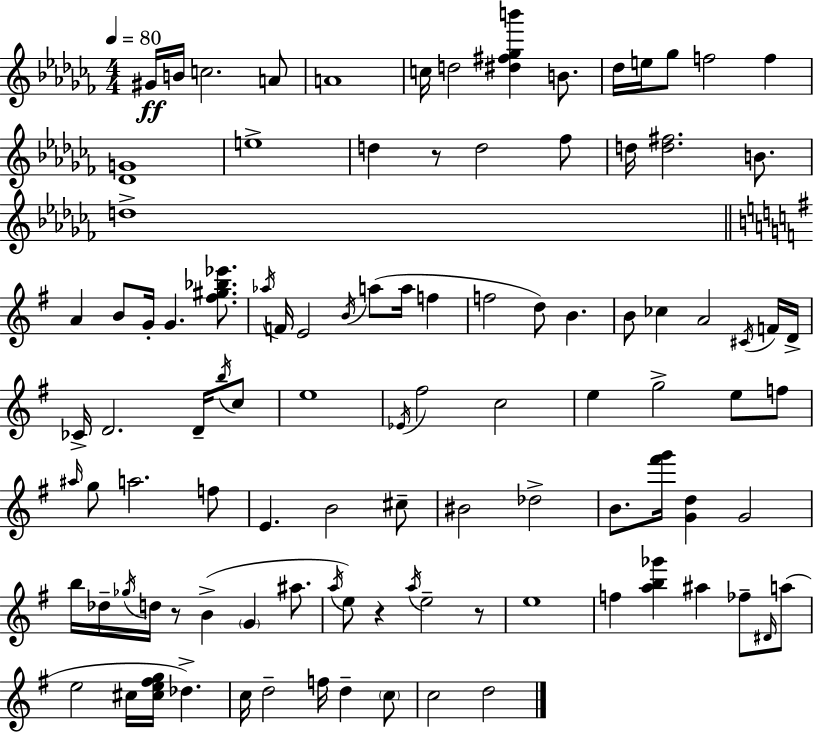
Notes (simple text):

G#4/s B4/s C5/h. A4/e A4/w C5/s D5/h [D#5,F#5,Gb5,B6]/q B4/e. Db5/s E5/s Gb5/e F5/h F5/q [Db4,G4]/w E5/w D5/q R/e D5/h Fb5/e D5/s [D5,F#5]/h. B4/e. D5/w A4/q B4/e G4/s G4/q. [F#5,G#5,Bb5,Eb6]/e. {Ab5/s} F4/s E4/h {B4/s} A5/e A5/s F5/q F5/h D5/e B4/q. B4/e Cb5/q A4/h {C#4/s} F4/s D4/s Cb4/s D4/h. D4/s {B5/s} C5/e E5/w {Eb4/s} F#5/h C5/h E5/q G5/h E5/e F5/e {A#5/s} G5/e A5/h. F5/e E4/q. B4/h C#5/e B#4/h Db5/h B4/e. [F#6,G6]/s [G4,D5]/q G4/h B5/s Db5/s {Gb5/s} D5/s R/e B4/q G4/q A#5/e. {A5/s} E5/e R/q {A5/s} E5/h R/e E5/w F5/q [A5,B5,Gb6]/q A#5/q Fb5/e {D#4/s} A5/e E5/h C#5/s [C#5,E5,F#5,G5]/s Db5/q. C5/s D5/h F5/s D5/q C5/e C5/h D5/h